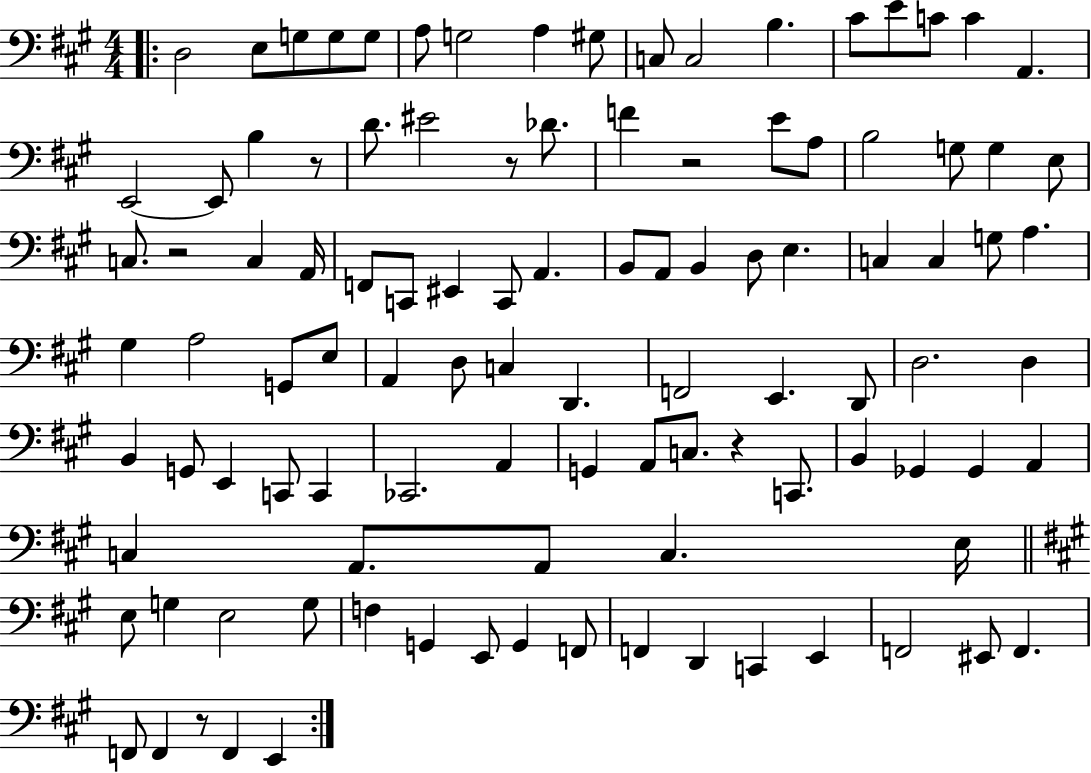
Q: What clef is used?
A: bass